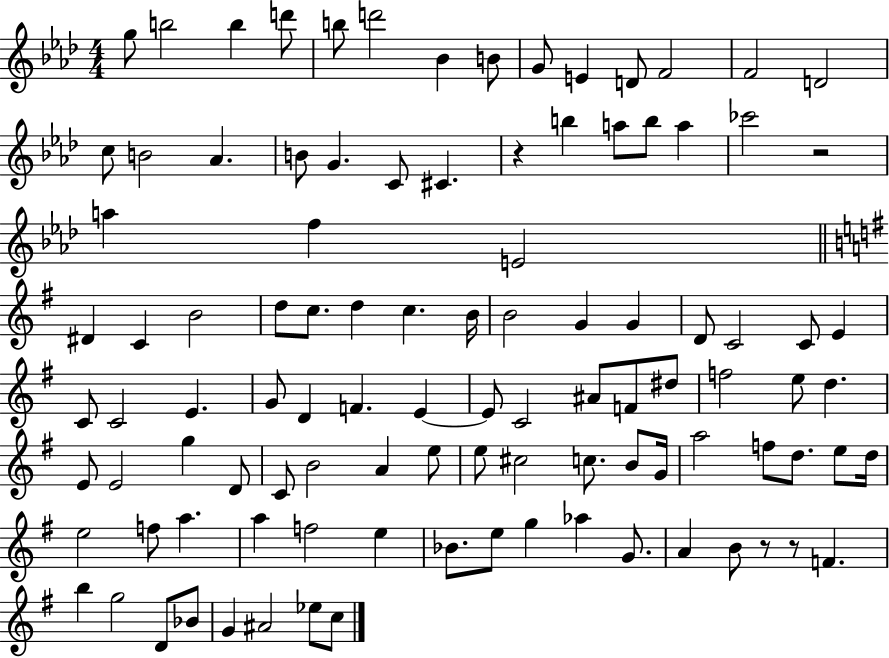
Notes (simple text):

G5/e B5/h B5/q D6/e B5/e D6/h Bb4/q B4/e G4/e E4/q D4/e F4/h F4/h D4/h C5/e B4/h Ab4/q. B4/e G4/q. C4/e C#4/q. R/q B5/q A5/e B5/e A5/q Cb6/h R/h A5/q F5/q E4/h D#4/q C4/q B4/h D5/e C5/e. D5/q C5/q. B4/s B4/h G4/q G4/q D4/e C4/h C4/e E4/q C4/e C4/h E4/q. G4/e D4/q F4/q. E4/q E4/e C4/h A#4/e F4/e D#5/e F5/h E5/e D5/q. E4/e E4/h G5/q D4/e C4/e B4/h A4/q E5/e E5/e C#5/h C5/e. B4/e G4/s A5/h F5/e D5/e. E5/e D5/s E5/h F5/e A5/q. A5/q F5/h E5/q Bb4/e. E5/e G5/q Ab5/q G4/e. A4/q B4/e R/e R/e F4/q. B5/q G5/h D4/e Bb4/e G4/q A#4/h Eb5/e C5/e